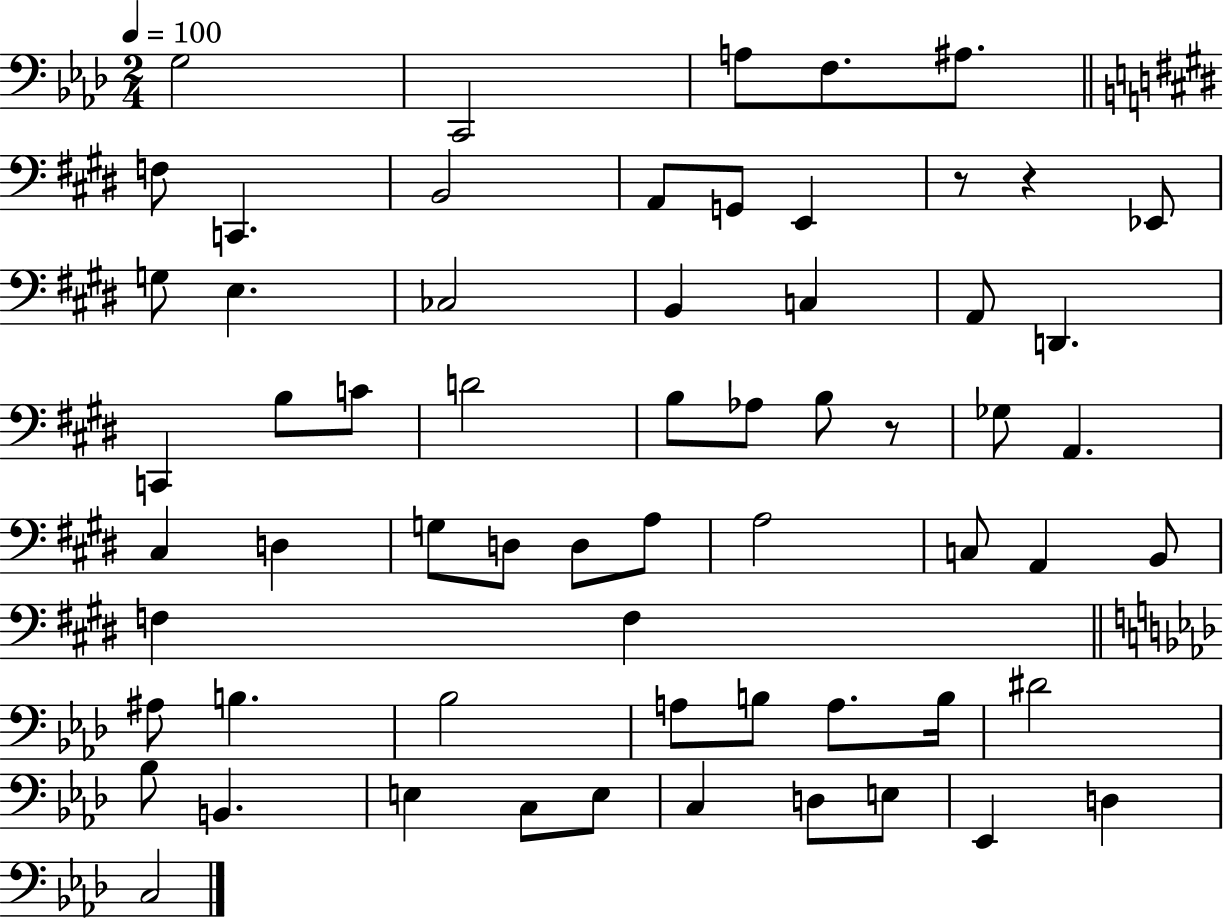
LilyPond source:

{
  \clef bass
  \numericTimeSignature
  \time 2/4
  \key aes \major
  \tempo 4 = 100
  g2 | c,2 | a8 f8. ais8. | \bar "||" \break \key e \major f8 c,4. | b,2 | a,8 g,8 e,4 | r8 r4 ees,8 | \break g8 e4. | ces2 | b,4 c4 | a,8 d,4. | \break c,4 b8 c'8 | d'2 | b8 aes8 b8 r8 | ges8 a,4. | \break cis4 d4 | g8 d8 d8 a8 | a2 | c8 a,4 b,8 | \break f4 f4 | \bar "||" \break \key f \minor ais8 b4. | bes2 | a8 b8 a8. b16 | dis'2 | \break bes8 b,4. | e4 c8 e8 | c4 d8 e8 | ees,4 d4 | \break c2 | \bar "|."
}